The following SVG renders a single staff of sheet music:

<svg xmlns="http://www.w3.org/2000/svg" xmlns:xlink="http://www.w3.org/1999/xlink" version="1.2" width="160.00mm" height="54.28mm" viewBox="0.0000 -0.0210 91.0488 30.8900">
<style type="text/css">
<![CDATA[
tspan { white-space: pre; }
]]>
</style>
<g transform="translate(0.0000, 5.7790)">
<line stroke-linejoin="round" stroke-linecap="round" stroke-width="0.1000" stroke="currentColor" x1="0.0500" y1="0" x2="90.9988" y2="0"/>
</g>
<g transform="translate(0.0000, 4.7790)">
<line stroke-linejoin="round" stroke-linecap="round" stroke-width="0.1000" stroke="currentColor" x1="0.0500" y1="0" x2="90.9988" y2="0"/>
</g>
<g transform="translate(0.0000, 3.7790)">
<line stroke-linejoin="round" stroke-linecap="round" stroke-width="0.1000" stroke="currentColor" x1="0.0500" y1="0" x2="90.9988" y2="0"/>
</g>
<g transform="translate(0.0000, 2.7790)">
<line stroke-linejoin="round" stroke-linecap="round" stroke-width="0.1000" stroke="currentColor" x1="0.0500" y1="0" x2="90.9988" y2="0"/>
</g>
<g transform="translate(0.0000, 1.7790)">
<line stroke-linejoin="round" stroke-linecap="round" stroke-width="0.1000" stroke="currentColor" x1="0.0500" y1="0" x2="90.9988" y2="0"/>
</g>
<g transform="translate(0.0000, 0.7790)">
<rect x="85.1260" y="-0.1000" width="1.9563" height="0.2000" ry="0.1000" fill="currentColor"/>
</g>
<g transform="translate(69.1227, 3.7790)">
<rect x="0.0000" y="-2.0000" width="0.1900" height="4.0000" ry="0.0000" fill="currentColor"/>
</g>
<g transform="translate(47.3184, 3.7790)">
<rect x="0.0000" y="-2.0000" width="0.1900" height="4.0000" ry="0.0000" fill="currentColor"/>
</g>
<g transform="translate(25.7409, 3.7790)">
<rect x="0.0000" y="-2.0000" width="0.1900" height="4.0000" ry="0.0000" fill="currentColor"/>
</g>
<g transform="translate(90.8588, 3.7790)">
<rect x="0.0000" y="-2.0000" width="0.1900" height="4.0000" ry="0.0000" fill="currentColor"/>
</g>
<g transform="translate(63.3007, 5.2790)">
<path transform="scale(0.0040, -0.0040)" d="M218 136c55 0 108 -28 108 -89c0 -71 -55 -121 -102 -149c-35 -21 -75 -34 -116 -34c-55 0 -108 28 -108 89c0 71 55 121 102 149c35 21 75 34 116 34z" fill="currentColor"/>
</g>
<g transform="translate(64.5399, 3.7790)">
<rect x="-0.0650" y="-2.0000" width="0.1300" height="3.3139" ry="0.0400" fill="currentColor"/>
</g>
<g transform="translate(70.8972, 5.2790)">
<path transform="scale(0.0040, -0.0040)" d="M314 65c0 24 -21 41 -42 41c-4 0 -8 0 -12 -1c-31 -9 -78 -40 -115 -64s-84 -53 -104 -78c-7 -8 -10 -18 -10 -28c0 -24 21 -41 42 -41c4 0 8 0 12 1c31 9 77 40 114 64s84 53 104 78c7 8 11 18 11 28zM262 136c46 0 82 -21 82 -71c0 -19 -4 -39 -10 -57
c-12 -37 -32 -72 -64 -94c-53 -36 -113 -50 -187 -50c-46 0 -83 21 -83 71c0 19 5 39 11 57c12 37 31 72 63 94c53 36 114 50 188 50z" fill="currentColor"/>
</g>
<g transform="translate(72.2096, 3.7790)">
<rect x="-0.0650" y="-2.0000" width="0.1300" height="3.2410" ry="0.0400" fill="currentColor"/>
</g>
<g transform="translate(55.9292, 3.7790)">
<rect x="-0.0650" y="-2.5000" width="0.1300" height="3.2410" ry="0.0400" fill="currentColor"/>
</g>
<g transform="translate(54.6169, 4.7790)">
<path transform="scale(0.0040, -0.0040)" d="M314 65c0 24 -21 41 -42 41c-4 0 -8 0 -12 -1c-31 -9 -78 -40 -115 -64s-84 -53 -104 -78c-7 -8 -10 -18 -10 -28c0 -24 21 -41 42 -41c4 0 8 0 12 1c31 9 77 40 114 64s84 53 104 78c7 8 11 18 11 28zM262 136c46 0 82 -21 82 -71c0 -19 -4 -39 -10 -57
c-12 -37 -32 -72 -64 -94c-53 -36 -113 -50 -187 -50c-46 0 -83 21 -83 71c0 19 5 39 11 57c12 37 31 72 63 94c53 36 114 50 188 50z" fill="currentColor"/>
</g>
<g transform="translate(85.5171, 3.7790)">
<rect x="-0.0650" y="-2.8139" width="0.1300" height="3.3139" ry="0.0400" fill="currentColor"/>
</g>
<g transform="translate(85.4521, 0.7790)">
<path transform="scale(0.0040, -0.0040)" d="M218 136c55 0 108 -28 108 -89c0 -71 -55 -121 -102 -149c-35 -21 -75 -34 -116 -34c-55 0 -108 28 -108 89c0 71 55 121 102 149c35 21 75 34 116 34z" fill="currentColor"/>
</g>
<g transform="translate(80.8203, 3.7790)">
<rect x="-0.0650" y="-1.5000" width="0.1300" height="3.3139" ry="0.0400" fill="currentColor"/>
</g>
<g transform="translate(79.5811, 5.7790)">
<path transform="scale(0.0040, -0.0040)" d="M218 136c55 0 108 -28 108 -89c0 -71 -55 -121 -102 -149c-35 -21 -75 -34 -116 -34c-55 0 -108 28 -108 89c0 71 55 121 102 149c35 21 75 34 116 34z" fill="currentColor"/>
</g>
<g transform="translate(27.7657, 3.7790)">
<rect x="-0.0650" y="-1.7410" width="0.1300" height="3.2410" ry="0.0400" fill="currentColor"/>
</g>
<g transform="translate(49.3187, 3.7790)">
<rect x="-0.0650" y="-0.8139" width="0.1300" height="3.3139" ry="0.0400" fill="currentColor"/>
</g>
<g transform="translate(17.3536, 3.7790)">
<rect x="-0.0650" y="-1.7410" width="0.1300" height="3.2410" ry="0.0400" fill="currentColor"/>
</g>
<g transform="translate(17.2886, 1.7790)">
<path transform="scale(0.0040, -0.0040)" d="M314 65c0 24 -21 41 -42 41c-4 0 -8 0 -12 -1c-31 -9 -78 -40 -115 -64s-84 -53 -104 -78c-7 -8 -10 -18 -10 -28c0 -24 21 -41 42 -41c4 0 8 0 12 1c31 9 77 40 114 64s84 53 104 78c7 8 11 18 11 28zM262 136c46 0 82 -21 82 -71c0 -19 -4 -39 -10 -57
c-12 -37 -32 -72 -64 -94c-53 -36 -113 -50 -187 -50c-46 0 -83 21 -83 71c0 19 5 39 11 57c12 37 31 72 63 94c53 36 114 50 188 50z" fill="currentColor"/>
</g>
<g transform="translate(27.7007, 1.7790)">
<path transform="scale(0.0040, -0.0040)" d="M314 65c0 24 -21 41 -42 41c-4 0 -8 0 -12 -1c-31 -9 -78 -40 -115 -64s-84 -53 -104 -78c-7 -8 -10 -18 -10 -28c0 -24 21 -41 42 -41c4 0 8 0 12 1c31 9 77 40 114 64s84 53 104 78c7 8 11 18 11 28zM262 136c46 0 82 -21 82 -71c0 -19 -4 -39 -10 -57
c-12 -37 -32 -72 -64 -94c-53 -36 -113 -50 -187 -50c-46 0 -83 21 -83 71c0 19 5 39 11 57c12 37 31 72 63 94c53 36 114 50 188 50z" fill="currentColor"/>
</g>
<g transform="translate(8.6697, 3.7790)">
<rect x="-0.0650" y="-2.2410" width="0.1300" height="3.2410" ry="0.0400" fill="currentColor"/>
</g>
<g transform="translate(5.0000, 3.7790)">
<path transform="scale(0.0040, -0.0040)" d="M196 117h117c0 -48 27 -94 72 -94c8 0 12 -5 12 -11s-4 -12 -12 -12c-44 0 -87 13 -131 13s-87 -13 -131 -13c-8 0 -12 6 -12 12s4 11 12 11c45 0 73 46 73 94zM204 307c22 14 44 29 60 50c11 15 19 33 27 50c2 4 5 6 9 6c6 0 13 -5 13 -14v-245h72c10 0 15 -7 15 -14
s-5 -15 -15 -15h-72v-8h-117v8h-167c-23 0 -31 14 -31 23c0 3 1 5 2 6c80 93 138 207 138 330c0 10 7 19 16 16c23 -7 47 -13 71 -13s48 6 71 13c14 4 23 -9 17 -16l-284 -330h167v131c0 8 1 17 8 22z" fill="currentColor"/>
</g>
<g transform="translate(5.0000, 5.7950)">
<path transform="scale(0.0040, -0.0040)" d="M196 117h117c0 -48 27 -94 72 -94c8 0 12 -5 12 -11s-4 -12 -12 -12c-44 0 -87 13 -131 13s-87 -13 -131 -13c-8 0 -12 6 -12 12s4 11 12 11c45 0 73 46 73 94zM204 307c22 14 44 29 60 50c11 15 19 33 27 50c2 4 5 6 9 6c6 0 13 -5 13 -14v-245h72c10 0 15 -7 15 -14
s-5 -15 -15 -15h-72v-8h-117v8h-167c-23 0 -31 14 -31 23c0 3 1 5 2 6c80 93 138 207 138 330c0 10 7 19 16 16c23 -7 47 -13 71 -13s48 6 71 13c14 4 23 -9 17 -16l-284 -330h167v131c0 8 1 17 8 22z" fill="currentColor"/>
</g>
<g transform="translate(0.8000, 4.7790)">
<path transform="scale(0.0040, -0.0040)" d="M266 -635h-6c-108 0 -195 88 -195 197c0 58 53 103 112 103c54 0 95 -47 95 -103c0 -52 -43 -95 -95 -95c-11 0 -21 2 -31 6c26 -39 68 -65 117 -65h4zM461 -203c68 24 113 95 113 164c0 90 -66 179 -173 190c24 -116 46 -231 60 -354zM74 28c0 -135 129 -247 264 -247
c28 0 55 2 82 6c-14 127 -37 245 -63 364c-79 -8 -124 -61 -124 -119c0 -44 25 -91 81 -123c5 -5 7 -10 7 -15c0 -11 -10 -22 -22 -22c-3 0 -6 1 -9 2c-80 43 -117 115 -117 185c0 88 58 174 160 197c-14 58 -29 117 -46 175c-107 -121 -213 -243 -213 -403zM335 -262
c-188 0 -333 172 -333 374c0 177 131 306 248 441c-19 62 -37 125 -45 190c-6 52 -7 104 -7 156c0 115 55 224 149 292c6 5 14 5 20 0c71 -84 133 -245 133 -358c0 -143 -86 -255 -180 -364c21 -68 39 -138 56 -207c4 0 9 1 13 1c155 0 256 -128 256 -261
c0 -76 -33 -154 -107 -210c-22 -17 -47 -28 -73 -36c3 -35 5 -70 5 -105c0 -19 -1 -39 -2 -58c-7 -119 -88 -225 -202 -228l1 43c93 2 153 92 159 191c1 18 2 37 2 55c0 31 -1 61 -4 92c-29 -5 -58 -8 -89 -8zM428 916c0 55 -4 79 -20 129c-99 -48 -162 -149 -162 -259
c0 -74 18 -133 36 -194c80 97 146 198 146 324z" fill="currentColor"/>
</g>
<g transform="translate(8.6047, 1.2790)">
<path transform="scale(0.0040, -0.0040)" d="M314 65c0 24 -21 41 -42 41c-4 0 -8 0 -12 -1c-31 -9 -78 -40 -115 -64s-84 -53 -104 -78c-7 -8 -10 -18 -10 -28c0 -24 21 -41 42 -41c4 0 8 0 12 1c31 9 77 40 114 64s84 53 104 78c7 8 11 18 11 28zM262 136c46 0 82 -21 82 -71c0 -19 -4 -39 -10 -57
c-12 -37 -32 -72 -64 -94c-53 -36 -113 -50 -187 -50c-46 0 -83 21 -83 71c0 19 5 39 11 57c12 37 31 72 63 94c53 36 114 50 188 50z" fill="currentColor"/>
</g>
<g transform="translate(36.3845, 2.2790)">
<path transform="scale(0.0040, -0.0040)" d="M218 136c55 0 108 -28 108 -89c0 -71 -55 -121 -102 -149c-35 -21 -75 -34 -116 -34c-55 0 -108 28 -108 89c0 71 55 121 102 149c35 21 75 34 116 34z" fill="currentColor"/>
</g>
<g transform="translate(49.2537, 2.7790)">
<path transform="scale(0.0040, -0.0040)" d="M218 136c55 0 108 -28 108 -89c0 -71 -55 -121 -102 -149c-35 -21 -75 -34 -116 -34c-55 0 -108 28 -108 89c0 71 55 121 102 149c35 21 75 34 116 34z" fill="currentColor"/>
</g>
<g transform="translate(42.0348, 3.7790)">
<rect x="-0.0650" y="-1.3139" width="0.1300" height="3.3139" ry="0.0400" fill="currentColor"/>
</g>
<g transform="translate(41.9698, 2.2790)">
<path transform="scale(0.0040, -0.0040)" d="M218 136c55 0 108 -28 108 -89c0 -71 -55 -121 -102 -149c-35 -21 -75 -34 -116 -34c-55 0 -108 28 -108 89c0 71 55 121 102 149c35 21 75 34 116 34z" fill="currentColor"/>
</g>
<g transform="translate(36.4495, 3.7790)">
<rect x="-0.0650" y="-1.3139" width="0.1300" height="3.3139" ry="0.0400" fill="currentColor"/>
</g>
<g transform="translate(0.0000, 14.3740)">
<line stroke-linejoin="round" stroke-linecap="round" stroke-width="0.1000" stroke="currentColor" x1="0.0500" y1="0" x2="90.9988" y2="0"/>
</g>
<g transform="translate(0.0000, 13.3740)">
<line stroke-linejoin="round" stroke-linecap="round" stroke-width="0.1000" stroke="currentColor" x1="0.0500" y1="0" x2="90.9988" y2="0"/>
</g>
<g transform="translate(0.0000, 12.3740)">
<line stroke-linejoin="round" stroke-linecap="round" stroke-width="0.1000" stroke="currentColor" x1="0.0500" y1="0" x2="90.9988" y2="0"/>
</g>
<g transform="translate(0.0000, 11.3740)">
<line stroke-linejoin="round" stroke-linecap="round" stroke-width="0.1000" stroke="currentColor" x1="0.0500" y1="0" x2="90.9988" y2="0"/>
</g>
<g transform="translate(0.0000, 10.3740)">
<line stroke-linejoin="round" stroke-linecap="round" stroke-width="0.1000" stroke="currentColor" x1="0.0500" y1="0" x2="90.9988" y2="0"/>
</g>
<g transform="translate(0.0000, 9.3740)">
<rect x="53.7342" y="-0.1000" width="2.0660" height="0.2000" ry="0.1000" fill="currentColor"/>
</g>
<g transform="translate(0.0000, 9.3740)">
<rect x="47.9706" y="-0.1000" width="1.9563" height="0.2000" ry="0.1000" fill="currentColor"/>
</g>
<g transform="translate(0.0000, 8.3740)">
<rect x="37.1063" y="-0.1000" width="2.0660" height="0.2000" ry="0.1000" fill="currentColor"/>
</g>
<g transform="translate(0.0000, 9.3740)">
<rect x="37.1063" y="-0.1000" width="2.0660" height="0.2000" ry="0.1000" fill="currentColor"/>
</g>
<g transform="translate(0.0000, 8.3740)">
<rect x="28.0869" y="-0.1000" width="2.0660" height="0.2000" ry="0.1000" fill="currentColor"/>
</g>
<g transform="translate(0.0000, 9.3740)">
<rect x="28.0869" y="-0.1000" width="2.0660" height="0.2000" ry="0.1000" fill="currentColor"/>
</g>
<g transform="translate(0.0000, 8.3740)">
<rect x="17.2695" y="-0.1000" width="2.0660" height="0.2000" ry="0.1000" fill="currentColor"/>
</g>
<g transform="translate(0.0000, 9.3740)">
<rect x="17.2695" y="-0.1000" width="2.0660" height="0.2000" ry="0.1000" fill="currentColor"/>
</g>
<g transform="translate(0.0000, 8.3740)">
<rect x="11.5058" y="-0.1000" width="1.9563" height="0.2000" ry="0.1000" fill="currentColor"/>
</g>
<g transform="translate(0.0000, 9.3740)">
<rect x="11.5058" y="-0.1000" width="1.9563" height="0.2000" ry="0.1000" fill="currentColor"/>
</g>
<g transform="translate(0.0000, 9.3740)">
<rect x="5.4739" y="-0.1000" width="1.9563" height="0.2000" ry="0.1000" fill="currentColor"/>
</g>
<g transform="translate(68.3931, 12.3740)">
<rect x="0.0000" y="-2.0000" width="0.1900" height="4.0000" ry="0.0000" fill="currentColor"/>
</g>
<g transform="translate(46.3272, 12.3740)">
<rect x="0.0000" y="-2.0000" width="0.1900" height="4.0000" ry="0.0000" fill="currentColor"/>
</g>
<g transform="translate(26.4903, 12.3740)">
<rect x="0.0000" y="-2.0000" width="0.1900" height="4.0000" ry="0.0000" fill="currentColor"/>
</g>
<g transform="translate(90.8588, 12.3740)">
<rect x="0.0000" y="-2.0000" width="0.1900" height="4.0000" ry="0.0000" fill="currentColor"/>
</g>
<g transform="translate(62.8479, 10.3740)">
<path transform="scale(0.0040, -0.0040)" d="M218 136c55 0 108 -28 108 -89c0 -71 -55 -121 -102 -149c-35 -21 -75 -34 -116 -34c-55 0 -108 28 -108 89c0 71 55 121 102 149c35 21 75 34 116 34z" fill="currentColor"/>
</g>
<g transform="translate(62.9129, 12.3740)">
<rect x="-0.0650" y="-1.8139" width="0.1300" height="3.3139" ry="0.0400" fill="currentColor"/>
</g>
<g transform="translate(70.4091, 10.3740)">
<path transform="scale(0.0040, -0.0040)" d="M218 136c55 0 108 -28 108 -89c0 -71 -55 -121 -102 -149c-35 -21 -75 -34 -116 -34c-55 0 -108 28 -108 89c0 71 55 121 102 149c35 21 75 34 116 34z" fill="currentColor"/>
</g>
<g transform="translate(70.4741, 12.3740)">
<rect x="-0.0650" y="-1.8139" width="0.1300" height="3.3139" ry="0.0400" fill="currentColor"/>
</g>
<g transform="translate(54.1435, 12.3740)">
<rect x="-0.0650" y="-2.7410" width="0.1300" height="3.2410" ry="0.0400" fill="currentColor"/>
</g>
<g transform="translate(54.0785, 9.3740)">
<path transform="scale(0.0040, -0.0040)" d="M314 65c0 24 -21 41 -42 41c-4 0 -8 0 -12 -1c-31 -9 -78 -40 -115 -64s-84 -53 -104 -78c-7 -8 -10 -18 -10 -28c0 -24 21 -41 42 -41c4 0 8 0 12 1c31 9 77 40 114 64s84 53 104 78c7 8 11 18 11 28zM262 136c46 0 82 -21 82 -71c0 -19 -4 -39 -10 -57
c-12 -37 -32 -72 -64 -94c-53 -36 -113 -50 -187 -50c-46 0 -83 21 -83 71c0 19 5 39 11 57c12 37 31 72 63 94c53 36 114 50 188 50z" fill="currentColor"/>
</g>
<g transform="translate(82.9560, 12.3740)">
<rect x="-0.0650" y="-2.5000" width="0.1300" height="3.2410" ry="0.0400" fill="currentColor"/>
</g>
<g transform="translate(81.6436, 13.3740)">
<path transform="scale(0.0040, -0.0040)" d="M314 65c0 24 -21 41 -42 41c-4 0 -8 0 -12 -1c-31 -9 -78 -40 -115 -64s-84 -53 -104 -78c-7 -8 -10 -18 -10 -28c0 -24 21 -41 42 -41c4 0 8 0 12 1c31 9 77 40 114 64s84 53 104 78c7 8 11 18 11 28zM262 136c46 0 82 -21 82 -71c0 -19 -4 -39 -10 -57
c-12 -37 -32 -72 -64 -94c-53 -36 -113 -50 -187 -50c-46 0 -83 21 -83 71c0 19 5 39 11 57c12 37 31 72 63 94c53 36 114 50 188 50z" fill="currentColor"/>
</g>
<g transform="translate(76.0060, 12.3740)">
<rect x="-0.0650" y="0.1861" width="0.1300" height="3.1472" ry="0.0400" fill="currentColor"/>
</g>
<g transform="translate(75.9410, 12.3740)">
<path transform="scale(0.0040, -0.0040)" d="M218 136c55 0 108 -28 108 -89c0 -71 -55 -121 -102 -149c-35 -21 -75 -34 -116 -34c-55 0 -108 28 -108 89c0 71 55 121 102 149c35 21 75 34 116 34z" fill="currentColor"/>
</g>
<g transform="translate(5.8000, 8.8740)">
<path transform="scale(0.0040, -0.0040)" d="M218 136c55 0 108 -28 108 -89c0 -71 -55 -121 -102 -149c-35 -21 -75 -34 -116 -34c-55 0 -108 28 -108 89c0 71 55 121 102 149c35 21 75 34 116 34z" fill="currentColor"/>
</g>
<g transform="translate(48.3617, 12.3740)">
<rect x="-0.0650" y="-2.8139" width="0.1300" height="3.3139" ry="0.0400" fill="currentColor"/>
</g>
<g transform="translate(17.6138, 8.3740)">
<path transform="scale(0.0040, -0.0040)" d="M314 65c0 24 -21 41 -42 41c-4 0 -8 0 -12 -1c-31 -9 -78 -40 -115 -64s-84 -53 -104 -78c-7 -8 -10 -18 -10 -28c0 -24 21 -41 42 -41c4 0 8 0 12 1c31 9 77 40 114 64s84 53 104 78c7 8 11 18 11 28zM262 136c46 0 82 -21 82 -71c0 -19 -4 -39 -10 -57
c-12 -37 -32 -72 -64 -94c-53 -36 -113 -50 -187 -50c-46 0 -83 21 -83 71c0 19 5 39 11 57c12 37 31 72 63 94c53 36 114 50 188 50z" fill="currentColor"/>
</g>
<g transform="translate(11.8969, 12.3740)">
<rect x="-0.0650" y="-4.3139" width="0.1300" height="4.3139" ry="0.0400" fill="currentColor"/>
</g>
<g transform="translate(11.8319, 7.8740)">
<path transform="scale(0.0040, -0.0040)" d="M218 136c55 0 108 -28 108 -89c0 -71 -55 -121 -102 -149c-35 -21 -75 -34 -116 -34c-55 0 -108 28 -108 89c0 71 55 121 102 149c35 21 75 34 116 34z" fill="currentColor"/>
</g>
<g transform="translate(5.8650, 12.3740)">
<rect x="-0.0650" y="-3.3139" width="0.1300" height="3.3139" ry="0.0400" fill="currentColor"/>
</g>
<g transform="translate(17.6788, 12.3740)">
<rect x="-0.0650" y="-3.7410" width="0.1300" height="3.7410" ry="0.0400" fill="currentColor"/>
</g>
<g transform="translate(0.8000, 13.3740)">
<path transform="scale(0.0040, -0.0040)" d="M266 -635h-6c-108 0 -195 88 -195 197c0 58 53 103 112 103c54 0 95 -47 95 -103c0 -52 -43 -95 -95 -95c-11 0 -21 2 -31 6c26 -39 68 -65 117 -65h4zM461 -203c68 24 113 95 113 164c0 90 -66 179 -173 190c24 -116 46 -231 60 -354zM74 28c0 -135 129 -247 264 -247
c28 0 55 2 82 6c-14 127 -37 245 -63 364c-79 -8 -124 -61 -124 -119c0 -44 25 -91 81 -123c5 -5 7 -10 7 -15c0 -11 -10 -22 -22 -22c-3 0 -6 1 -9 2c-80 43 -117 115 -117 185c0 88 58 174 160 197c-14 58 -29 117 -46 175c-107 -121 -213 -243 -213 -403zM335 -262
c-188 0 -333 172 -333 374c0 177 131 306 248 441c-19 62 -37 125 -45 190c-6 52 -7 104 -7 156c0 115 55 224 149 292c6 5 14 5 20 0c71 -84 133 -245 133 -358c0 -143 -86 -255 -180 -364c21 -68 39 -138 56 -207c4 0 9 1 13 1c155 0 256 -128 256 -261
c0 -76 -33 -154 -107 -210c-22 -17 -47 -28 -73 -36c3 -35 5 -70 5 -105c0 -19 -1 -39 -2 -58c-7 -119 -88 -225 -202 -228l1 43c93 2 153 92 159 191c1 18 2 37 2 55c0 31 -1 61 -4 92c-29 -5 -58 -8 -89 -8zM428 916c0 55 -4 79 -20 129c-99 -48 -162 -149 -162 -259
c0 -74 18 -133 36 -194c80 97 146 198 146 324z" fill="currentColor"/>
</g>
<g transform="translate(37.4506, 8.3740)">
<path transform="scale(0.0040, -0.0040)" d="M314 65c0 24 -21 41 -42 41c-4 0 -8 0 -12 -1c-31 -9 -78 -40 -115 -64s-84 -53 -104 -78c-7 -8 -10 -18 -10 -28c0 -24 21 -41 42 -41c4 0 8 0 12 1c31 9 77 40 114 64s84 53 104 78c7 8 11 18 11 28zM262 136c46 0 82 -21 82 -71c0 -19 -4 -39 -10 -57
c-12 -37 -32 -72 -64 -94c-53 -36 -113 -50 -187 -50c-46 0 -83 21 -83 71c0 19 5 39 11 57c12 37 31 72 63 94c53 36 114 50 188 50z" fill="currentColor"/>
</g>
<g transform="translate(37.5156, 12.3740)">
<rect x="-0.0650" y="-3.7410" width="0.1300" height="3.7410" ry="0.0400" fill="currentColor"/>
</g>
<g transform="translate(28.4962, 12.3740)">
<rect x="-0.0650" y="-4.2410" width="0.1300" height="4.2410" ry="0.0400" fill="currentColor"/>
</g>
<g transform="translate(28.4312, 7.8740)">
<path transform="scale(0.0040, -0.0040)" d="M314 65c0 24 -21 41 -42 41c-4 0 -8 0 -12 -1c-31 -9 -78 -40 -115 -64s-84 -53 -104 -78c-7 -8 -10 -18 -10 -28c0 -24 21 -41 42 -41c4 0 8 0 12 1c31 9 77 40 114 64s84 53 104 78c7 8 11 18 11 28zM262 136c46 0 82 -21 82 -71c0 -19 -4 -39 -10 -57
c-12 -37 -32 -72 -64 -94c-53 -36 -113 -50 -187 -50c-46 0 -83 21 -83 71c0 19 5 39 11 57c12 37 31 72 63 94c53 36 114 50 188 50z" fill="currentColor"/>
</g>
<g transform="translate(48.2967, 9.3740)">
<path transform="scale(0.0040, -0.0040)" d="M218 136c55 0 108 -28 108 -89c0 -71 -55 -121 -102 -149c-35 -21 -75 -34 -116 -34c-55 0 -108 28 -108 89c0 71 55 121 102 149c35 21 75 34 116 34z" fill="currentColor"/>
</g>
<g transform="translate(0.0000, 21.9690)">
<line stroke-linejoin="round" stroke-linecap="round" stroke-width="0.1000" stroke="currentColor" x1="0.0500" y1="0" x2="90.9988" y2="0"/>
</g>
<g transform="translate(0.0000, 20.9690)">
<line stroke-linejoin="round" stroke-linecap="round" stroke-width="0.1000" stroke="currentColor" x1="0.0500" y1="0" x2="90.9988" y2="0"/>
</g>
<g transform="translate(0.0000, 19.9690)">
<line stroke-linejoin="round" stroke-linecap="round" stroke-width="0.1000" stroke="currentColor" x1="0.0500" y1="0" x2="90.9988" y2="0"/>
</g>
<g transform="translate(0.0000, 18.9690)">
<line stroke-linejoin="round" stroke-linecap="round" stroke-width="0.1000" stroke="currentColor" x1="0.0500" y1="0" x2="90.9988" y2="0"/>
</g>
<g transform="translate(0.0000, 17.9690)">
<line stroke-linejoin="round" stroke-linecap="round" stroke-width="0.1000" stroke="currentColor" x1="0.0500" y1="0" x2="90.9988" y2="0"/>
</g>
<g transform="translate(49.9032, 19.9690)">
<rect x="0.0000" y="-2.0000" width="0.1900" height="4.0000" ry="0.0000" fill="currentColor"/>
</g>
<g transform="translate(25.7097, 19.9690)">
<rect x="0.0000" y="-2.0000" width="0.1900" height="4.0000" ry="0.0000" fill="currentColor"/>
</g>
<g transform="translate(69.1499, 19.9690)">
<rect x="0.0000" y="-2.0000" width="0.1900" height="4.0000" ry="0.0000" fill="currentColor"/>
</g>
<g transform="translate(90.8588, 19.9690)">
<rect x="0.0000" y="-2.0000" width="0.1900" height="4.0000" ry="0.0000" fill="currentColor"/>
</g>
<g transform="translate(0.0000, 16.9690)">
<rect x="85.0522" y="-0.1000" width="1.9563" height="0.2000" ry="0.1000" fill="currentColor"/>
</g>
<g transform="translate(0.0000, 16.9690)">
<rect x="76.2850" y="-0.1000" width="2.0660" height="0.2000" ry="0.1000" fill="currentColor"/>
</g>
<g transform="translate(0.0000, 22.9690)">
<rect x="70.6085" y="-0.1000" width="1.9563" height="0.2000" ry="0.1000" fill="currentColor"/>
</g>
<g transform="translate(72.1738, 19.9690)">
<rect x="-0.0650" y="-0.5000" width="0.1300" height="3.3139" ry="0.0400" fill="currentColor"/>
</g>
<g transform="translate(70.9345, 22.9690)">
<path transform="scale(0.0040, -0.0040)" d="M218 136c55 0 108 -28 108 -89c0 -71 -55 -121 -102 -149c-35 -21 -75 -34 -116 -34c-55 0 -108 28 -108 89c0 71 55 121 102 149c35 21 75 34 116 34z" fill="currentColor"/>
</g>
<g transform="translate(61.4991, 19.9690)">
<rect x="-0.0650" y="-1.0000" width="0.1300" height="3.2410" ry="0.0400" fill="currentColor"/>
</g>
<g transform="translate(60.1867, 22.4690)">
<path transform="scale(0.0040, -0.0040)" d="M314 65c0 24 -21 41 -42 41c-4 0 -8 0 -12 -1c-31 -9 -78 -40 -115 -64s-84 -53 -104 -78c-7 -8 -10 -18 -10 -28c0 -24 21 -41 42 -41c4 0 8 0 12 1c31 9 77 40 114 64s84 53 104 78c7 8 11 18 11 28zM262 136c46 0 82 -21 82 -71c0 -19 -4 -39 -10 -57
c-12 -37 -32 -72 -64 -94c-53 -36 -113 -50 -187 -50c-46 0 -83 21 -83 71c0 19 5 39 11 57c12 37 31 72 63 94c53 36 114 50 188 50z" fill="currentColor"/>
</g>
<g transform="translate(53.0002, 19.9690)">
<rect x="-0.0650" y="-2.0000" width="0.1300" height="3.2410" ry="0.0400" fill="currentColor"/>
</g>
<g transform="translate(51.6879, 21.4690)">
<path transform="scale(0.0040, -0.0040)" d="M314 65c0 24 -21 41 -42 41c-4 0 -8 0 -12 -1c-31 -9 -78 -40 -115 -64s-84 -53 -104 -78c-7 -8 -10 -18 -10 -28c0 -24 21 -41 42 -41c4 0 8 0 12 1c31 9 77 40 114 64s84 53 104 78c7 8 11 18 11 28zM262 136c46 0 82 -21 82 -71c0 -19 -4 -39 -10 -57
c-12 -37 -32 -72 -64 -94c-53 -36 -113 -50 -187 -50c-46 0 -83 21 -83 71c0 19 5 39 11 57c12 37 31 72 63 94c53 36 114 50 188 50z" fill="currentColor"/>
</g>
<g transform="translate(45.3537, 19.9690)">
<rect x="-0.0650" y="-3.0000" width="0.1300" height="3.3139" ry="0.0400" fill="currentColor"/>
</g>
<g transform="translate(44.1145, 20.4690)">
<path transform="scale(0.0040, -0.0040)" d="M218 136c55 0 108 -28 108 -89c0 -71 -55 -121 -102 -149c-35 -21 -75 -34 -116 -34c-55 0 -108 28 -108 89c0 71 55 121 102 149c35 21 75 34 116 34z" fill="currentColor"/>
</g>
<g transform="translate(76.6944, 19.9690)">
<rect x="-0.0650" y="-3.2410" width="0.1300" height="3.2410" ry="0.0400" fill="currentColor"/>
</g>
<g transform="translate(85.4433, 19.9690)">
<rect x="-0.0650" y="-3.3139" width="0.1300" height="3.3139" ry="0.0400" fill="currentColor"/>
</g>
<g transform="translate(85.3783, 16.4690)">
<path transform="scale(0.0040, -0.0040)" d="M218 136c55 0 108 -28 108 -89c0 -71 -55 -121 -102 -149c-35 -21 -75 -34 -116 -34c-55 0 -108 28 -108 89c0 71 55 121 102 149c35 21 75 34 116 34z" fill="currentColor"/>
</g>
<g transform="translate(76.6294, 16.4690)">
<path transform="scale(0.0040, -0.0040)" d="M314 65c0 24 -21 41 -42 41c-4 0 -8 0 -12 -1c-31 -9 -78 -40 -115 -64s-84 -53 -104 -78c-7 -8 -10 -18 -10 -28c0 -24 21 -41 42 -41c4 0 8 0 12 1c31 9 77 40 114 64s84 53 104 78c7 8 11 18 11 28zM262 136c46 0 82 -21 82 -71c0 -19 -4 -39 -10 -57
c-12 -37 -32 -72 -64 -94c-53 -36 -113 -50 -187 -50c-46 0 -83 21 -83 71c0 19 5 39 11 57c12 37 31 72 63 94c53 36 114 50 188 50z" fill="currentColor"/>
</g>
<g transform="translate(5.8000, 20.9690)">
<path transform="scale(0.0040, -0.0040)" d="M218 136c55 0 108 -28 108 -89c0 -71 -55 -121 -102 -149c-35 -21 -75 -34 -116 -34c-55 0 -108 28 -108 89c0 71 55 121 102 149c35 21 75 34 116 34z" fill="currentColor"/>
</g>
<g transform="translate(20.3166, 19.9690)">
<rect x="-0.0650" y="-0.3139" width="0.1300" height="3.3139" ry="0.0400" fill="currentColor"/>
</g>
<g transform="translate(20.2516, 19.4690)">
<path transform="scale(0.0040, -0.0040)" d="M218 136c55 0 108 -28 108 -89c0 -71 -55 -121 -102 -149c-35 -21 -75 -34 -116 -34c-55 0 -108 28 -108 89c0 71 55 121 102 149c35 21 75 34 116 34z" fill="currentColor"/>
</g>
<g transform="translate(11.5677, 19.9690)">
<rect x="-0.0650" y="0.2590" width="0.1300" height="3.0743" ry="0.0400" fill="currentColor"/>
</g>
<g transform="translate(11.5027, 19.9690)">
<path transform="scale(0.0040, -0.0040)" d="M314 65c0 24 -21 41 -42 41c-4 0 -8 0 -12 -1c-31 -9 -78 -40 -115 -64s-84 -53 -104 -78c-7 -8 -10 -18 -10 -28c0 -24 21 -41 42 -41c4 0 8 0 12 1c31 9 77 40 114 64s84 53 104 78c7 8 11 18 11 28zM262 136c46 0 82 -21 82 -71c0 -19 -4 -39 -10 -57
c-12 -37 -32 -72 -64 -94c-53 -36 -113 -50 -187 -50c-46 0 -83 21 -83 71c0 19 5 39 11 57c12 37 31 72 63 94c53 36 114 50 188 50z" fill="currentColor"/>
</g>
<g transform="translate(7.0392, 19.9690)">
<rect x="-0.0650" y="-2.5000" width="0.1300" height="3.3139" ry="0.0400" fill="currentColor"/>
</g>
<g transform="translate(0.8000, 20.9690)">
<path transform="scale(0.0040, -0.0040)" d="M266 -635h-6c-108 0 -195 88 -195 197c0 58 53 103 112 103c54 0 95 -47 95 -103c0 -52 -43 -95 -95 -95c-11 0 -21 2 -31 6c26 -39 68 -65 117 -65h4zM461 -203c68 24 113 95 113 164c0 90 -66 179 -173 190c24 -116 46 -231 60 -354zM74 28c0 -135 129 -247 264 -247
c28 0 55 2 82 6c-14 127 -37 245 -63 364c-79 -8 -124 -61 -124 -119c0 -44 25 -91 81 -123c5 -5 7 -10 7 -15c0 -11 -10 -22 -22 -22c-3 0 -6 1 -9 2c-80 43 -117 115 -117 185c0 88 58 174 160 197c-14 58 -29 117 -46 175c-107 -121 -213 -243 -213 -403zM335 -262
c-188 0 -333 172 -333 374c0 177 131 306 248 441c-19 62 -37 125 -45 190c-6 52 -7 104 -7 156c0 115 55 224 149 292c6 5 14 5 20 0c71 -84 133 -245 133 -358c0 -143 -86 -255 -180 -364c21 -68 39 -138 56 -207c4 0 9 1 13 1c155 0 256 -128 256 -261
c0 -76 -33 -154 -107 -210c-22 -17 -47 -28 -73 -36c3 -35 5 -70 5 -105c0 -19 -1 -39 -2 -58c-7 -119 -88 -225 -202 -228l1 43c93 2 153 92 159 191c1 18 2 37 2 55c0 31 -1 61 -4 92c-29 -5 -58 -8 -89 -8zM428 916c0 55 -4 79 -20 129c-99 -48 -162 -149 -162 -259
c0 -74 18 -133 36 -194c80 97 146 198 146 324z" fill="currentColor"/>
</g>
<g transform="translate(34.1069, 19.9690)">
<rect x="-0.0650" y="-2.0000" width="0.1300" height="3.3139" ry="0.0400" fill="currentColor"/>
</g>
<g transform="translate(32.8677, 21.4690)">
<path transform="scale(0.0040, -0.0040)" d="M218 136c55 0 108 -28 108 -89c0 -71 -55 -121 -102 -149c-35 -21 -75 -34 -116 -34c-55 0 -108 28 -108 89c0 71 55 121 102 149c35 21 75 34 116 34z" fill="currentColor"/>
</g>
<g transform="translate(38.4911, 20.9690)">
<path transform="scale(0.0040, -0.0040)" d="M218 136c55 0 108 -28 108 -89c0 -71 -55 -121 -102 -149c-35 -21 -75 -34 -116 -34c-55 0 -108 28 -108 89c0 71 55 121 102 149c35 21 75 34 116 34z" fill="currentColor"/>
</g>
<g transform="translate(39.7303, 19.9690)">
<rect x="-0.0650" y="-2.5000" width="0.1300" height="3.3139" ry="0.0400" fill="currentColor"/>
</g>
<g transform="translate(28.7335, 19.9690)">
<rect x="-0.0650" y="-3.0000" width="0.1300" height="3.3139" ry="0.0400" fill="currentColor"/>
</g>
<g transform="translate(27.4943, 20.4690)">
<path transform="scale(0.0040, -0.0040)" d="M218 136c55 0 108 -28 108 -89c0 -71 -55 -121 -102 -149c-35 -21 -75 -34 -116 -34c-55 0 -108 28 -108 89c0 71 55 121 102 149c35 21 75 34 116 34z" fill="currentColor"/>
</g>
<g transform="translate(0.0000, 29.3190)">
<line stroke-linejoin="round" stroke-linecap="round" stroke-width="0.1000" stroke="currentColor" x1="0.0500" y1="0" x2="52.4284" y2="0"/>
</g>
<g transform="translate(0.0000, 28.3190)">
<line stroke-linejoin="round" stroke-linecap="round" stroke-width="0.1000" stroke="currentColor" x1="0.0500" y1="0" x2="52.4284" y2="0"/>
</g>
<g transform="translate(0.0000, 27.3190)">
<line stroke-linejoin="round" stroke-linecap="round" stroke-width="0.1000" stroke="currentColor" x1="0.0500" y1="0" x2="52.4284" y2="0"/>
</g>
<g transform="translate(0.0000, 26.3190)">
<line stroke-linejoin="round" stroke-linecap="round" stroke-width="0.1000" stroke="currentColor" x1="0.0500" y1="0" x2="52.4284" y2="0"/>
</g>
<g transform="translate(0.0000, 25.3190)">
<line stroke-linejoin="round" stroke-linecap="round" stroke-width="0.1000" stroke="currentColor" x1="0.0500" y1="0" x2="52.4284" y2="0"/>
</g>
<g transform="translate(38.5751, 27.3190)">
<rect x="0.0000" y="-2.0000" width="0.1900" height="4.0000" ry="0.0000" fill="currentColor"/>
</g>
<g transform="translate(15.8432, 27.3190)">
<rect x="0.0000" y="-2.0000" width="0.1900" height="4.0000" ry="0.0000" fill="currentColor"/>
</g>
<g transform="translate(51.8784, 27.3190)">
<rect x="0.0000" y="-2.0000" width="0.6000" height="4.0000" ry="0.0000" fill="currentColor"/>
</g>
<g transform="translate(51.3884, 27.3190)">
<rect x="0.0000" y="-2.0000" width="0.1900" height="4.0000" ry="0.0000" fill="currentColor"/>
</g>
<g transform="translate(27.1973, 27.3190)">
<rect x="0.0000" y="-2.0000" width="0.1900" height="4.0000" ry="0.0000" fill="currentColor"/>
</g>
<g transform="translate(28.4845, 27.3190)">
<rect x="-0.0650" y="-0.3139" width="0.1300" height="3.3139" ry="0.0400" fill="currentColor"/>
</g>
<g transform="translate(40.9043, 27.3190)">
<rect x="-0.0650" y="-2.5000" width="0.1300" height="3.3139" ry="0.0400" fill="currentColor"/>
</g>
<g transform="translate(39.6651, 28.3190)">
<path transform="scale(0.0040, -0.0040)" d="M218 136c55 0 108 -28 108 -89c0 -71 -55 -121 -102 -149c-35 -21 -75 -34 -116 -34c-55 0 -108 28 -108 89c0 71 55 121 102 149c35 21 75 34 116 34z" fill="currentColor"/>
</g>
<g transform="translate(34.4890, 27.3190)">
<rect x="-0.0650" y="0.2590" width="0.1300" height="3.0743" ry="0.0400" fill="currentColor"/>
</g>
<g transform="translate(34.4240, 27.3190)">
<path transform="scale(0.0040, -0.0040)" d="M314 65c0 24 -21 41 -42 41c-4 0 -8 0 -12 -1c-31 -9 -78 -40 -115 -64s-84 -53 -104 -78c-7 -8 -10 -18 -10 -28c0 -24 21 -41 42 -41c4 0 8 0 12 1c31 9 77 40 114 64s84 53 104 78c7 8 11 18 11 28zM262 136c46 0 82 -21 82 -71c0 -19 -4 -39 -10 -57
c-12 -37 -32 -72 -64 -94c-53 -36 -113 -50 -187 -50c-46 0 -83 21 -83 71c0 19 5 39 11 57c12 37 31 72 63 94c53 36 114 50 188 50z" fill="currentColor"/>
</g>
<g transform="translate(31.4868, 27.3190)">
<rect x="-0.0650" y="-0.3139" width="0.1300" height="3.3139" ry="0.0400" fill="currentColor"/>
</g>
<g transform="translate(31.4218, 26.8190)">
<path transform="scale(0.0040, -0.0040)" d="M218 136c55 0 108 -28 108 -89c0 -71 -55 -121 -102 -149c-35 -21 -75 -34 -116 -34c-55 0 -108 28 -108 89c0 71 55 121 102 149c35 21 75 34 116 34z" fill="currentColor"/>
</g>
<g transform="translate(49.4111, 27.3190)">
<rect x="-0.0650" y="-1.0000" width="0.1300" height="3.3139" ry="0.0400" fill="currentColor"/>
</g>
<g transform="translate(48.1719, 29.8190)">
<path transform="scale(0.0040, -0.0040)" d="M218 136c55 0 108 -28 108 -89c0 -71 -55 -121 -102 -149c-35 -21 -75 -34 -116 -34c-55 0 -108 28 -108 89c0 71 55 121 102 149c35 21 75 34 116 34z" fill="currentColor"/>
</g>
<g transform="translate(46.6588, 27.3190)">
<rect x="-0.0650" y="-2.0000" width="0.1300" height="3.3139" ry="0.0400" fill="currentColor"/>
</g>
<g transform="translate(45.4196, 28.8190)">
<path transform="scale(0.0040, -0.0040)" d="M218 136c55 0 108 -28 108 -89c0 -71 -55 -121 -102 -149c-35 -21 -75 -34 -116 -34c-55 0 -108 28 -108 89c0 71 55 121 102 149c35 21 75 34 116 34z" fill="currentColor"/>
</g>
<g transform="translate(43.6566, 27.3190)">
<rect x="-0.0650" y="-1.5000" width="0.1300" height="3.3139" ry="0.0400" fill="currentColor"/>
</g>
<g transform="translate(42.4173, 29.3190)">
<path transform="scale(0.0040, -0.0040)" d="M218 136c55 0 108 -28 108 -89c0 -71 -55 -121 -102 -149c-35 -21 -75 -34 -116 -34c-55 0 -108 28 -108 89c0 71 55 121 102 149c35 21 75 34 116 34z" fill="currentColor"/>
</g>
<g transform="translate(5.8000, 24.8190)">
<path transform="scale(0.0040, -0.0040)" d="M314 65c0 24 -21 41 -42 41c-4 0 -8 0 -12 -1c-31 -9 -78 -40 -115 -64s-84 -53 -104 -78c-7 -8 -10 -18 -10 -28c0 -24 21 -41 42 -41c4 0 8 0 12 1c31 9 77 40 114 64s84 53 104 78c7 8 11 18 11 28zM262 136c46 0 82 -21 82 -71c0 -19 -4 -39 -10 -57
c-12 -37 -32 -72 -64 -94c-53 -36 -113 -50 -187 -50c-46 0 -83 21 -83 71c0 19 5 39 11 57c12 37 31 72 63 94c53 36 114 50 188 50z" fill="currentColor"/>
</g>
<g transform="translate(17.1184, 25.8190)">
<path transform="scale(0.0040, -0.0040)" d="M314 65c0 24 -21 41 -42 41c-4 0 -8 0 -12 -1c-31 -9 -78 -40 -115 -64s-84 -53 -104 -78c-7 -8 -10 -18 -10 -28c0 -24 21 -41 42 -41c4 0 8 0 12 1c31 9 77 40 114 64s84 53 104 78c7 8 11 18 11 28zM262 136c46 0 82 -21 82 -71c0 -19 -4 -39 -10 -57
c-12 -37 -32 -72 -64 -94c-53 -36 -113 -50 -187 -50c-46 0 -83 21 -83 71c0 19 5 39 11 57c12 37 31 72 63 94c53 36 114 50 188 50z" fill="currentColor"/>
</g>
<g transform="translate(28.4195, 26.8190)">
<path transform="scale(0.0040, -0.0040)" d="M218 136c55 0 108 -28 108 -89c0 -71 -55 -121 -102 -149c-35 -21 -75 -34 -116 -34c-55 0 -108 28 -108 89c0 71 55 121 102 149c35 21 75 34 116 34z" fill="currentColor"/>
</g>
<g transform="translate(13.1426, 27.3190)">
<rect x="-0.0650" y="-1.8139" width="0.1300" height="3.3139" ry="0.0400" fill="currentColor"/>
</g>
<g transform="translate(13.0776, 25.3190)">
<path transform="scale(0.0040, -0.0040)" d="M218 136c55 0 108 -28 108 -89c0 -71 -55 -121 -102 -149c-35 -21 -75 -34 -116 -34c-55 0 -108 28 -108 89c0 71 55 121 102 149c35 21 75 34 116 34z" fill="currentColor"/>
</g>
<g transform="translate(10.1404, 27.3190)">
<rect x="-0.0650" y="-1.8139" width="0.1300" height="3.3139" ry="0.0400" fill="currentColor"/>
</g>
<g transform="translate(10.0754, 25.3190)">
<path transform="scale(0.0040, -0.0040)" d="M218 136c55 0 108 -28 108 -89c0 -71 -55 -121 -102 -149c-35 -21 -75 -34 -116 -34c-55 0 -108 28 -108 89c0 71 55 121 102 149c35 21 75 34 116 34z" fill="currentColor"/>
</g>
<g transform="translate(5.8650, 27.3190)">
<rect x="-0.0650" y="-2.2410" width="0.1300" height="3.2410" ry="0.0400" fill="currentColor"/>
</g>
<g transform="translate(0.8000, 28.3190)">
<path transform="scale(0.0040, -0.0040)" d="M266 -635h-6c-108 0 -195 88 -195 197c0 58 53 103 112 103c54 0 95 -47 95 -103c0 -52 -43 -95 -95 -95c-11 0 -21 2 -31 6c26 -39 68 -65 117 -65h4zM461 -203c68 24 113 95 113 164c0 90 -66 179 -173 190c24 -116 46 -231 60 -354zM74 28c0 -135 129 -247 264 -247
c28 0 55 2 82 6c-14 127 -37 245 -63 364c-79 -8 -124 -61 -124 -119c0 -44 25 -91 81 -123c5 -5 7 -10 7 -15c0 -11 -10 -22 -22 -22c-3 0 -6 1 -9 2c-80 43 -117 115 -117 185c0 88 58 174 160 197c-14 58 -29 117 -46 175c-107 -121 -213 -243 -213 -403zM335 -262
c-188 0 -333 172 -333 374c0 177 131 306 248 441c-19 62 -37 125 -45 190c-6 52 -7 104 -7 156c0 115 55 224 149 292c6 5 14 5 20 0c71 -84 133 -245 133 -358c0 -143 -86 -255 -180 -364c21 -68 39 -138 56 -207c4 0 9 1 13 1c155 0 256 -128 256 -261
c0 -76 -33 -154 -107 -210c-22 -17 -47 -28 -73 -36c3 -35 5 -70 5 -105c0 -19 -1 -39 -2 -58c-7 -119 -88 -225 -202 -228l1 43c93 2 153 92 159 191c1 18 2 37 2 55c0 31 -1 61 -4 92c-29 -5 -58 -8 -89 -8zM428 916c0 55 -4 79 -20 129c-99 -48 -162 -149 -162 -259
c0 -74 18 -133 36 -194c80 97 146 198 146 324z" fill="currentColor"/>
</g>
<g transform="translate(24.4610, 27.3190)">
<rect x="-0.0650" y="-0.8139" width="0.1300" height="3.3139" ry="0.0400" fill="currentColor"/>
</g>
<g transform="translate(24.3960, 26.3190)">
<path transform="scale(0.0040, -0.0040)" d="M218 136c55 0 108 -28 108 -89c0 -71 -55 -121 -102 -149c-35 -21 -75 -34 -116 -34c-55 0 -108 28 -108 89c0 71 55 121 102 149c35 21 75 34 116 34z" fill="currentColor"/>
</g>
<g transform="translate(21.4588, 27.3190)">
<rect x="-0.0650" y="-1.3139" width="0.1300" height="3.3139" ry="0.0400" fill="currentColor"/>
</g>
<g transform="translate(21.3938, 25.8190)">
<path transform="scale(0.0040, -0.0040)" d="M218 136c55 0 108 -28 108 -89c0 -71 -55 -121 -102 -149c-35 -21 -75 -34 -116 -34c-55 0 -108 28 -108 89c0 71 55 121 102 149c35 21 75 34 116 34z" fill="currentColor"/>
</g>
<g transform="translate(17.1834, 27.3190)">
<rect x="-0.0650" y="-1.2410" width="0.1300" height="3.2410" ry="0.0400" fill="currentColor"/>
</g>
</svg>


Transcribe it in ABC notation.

X:1
T:
M:4/4
L:1/8
K:C
g4 f4 | f4 e2 e2 | d2 G4 F2 | F4 E2 a2 |
b2 d'2 c'4 | d'4 c'4 | a2 a4 f2 | f2 B2 G4 |
G2 B4 c2 | A2 F2 G2 A2 | F4 D4 | C2 b4 b2 |
g4 f2 f2 | e4 e2 d2 | c2 c2 B4 | G2 E2 F2 D2 |]